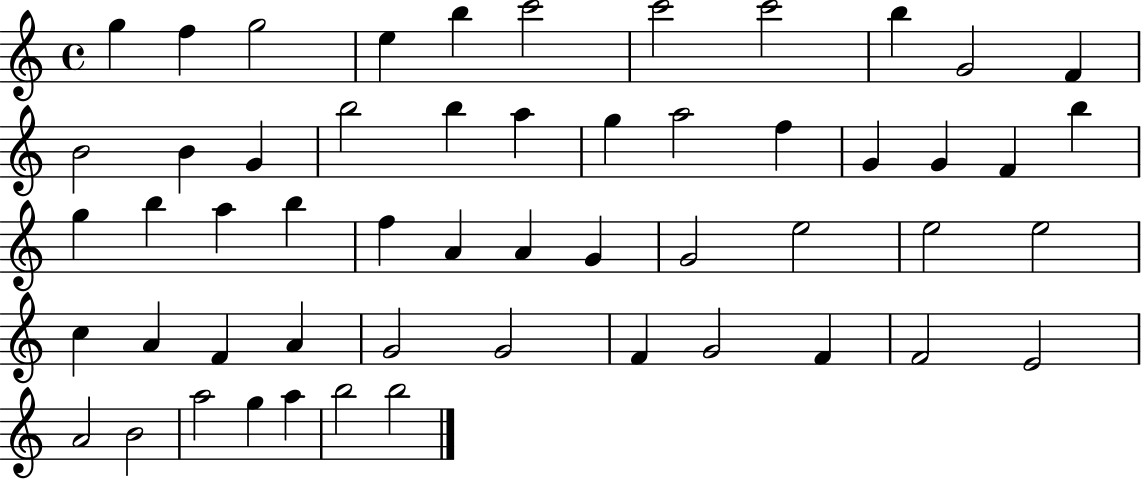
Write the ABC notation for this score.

X:1
T:
M:C
L:1/8
K:C
g2 f2 g4 | e2 b2 c'4 | c'4 c'4 | b2 G4 F2 |
B4 B2 G2 | b4 b2 a2 | g2 a4 f2 | G2 G2 F2 b2 |
g2 b2 a2 b2 | f2 A2 A2 G2 | G4 e4 | e4 e4 |
c2 A2 F2 A2 | G4 G4 | F2 G4 F2 | F4 E4 |
A4 B4 | a4 g2 a2 | b4 b4 |]